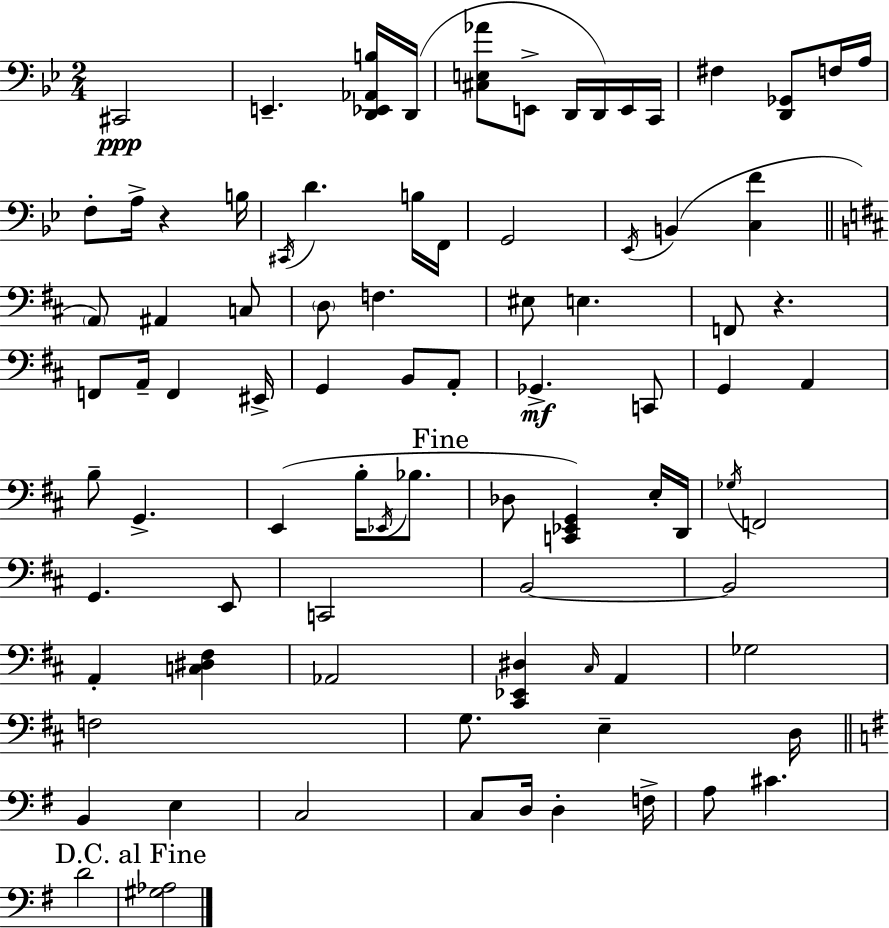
C#2/h E2/q. [D2,Eb2,Ab2,B3]/s D2/s [C#3,E3,Ab4]/e E2/e D2/s D2/s E2/s C2/s F#3/q [D2,Gb2]/e F3/s A3/s F3/e A3/s R/q B3/s {C#2/s} D4/q. B3/s F2/s G2/h {Eb2/s} B2/q [C3,F4]/q A2/e A#2/q C3/e D3/e F3/q. E#3/e E3/q. F2/e R/q. F2/e A2/s F2/q E#2/s G2/q B2/e A2/e Gb2/q. C2/e G2/q A2/q B3/e G2/q. E2/q B3/s {Eb2/s} Bb3/e. Db3/e [C2,Eb2,G2]/q E3/s D2/s {Gb3/s} F2/h G2/q. E2/e C2/h B2/h B2/h A2/q [C3,D#3,F#3]/q Ab2/h [C#2,Eb2,D#3]/q {C#3/s} A2/q Gb3/h F3/h G3/e. E3/q D3/s B2/q E3/q C3/h C3/e D3/s D3/q F3/s A3/e C#4/q. D4/h [G#3,Ab3]/h